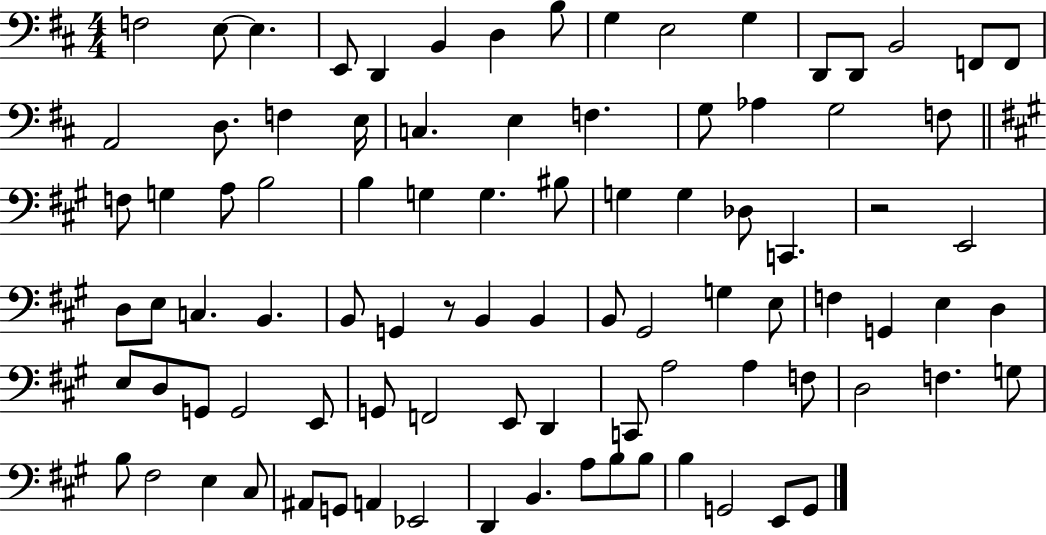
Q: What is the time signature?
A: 4/4